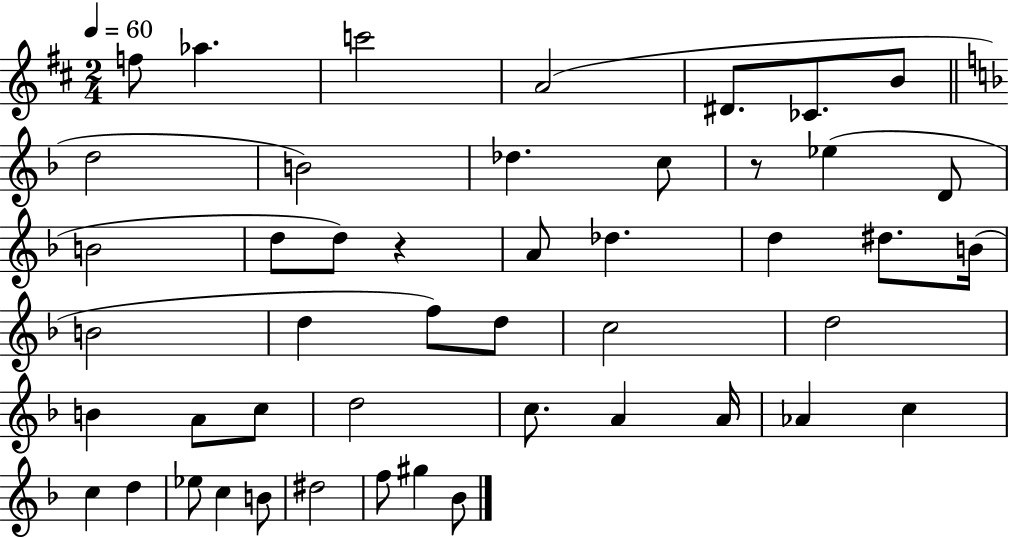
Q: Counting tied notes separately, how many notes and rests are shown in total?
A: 47